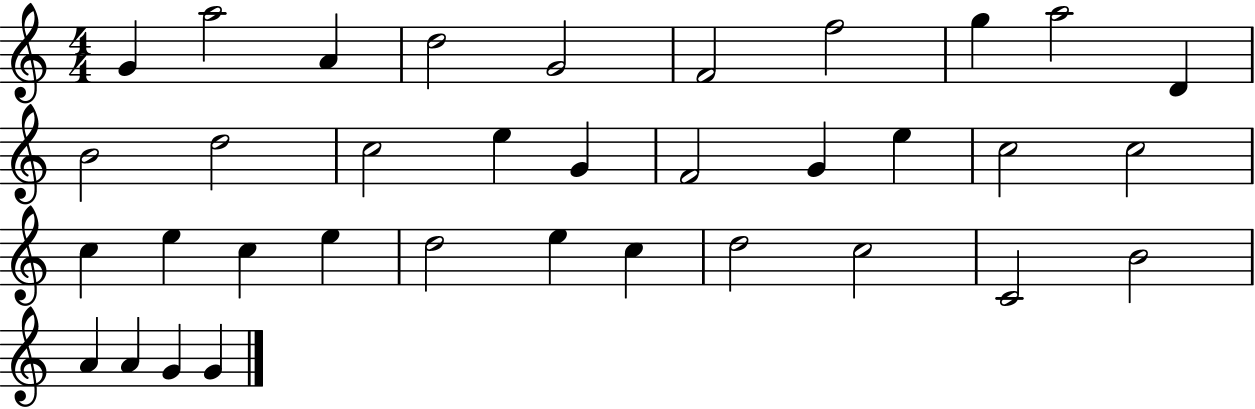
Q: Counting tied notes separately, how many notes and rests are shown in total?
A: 35